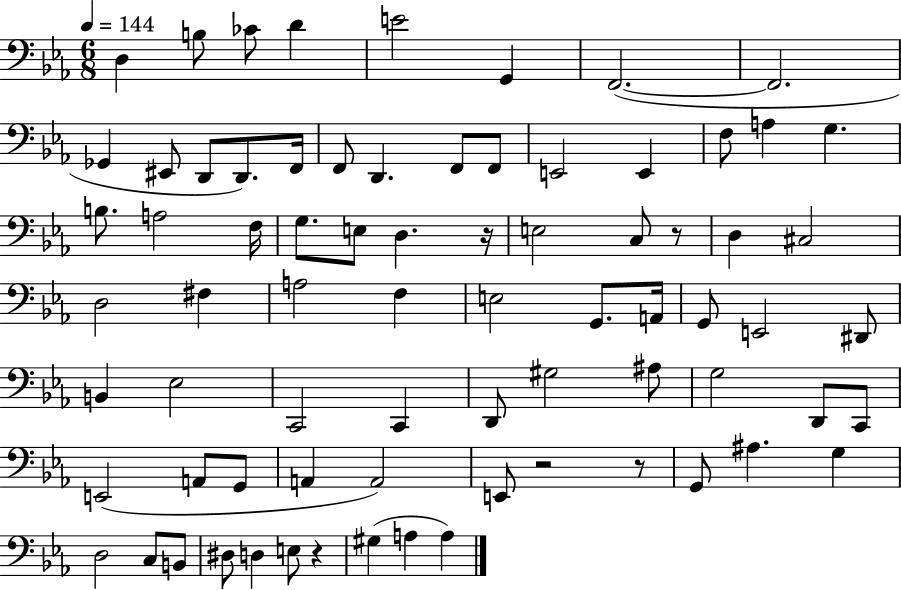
{
  \clef bass
  \numericTimeSignature
  \time 6/8
  \key ees \major
  \tempo 4 = 144
  d4 b8 ces'8 d'4 | e'2 g,4 | f,2.~( | f,2. | \break ges,4 eis,8 d,8 d,8.) f,16 | f,8 d,4. f,8 f,8 | e,2 e,4 | f8 a4 g4. | \break b8. a2 f16 | g8. e8 d4. r16 | e2 c8 r8 | d4 cis2 | \break d2 fis4 | a2 f4 | e2 g,8. a,16 | g,8 e,2 dis,8 | \break b,4 ees2 | c,2 c,4 | d,8 gis2 ais8 | g2 d,8 c,8 | \break e,2( a,8 g,8 | a,4 a,2) | e,8 r2 r8 | g,8 ais4. g4 | \break d2 c8 b,8 | dis8 d4 e8 r4 | gis4( a4 a4) | \bar "|."
}